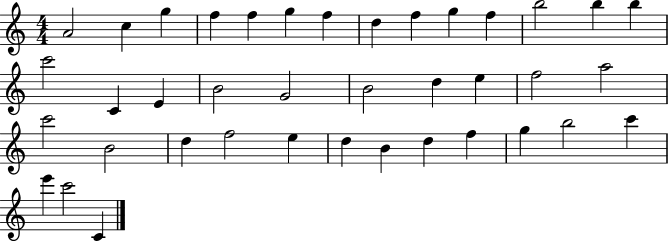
A4/h C5/q G5/q F5/q F5/q G5/q F5/q D5/q F5/q G5/q F5/q B5/h B5/q B5/q C6/h C4/q E4/q B4/h G4/h B4/h D5/q E5/q F5/h A5/h C6/h B4/h D5/q F5/h E5/q D5/q B4/q D5/q F5/q G5/q B5/h C6/q E6/q C6/h C4/q